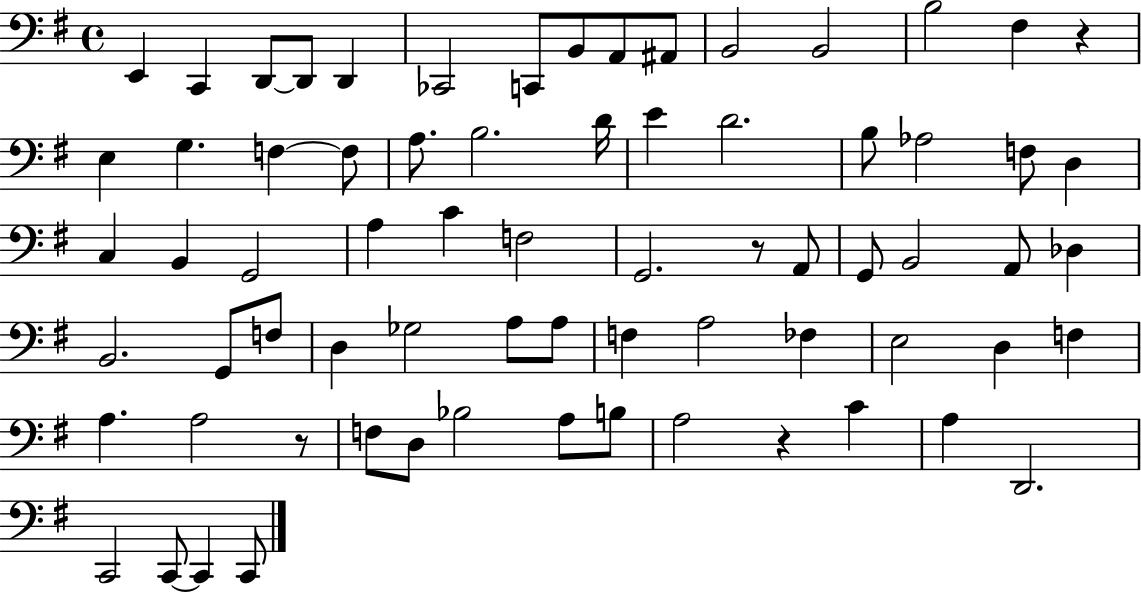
X:1
T:
M:C
L:1/8
K:G clef=bass
E,,2 C,,2 D,,- D,, D,,2 | _C,,4 =C,, B,, A,, ^A,, | B,,4 B,,4 | B,4 F,2 z2 |
E,2 G,3 =F,2- =F, | A,3/2 B,6 D/2 | E2 D6 | B, _A,4 =F, D,2 |
C,2 B,,2 G,,4 | A,2 C2 =F,4 | G,,6 z A,, | G,, B,,4 A,, _D,2 |
B,,6 G,, =F, | D,2 _G,4 A, A, | =F,2 A,4 _F,2 | E,4 D,2 =F,2 |
A,3 A,4 z | =F, D, _B,4 A, =B, | A,4 z2 C2 | A,2 D,,6 |
C,,4 C,,- C,,2 C,, |]